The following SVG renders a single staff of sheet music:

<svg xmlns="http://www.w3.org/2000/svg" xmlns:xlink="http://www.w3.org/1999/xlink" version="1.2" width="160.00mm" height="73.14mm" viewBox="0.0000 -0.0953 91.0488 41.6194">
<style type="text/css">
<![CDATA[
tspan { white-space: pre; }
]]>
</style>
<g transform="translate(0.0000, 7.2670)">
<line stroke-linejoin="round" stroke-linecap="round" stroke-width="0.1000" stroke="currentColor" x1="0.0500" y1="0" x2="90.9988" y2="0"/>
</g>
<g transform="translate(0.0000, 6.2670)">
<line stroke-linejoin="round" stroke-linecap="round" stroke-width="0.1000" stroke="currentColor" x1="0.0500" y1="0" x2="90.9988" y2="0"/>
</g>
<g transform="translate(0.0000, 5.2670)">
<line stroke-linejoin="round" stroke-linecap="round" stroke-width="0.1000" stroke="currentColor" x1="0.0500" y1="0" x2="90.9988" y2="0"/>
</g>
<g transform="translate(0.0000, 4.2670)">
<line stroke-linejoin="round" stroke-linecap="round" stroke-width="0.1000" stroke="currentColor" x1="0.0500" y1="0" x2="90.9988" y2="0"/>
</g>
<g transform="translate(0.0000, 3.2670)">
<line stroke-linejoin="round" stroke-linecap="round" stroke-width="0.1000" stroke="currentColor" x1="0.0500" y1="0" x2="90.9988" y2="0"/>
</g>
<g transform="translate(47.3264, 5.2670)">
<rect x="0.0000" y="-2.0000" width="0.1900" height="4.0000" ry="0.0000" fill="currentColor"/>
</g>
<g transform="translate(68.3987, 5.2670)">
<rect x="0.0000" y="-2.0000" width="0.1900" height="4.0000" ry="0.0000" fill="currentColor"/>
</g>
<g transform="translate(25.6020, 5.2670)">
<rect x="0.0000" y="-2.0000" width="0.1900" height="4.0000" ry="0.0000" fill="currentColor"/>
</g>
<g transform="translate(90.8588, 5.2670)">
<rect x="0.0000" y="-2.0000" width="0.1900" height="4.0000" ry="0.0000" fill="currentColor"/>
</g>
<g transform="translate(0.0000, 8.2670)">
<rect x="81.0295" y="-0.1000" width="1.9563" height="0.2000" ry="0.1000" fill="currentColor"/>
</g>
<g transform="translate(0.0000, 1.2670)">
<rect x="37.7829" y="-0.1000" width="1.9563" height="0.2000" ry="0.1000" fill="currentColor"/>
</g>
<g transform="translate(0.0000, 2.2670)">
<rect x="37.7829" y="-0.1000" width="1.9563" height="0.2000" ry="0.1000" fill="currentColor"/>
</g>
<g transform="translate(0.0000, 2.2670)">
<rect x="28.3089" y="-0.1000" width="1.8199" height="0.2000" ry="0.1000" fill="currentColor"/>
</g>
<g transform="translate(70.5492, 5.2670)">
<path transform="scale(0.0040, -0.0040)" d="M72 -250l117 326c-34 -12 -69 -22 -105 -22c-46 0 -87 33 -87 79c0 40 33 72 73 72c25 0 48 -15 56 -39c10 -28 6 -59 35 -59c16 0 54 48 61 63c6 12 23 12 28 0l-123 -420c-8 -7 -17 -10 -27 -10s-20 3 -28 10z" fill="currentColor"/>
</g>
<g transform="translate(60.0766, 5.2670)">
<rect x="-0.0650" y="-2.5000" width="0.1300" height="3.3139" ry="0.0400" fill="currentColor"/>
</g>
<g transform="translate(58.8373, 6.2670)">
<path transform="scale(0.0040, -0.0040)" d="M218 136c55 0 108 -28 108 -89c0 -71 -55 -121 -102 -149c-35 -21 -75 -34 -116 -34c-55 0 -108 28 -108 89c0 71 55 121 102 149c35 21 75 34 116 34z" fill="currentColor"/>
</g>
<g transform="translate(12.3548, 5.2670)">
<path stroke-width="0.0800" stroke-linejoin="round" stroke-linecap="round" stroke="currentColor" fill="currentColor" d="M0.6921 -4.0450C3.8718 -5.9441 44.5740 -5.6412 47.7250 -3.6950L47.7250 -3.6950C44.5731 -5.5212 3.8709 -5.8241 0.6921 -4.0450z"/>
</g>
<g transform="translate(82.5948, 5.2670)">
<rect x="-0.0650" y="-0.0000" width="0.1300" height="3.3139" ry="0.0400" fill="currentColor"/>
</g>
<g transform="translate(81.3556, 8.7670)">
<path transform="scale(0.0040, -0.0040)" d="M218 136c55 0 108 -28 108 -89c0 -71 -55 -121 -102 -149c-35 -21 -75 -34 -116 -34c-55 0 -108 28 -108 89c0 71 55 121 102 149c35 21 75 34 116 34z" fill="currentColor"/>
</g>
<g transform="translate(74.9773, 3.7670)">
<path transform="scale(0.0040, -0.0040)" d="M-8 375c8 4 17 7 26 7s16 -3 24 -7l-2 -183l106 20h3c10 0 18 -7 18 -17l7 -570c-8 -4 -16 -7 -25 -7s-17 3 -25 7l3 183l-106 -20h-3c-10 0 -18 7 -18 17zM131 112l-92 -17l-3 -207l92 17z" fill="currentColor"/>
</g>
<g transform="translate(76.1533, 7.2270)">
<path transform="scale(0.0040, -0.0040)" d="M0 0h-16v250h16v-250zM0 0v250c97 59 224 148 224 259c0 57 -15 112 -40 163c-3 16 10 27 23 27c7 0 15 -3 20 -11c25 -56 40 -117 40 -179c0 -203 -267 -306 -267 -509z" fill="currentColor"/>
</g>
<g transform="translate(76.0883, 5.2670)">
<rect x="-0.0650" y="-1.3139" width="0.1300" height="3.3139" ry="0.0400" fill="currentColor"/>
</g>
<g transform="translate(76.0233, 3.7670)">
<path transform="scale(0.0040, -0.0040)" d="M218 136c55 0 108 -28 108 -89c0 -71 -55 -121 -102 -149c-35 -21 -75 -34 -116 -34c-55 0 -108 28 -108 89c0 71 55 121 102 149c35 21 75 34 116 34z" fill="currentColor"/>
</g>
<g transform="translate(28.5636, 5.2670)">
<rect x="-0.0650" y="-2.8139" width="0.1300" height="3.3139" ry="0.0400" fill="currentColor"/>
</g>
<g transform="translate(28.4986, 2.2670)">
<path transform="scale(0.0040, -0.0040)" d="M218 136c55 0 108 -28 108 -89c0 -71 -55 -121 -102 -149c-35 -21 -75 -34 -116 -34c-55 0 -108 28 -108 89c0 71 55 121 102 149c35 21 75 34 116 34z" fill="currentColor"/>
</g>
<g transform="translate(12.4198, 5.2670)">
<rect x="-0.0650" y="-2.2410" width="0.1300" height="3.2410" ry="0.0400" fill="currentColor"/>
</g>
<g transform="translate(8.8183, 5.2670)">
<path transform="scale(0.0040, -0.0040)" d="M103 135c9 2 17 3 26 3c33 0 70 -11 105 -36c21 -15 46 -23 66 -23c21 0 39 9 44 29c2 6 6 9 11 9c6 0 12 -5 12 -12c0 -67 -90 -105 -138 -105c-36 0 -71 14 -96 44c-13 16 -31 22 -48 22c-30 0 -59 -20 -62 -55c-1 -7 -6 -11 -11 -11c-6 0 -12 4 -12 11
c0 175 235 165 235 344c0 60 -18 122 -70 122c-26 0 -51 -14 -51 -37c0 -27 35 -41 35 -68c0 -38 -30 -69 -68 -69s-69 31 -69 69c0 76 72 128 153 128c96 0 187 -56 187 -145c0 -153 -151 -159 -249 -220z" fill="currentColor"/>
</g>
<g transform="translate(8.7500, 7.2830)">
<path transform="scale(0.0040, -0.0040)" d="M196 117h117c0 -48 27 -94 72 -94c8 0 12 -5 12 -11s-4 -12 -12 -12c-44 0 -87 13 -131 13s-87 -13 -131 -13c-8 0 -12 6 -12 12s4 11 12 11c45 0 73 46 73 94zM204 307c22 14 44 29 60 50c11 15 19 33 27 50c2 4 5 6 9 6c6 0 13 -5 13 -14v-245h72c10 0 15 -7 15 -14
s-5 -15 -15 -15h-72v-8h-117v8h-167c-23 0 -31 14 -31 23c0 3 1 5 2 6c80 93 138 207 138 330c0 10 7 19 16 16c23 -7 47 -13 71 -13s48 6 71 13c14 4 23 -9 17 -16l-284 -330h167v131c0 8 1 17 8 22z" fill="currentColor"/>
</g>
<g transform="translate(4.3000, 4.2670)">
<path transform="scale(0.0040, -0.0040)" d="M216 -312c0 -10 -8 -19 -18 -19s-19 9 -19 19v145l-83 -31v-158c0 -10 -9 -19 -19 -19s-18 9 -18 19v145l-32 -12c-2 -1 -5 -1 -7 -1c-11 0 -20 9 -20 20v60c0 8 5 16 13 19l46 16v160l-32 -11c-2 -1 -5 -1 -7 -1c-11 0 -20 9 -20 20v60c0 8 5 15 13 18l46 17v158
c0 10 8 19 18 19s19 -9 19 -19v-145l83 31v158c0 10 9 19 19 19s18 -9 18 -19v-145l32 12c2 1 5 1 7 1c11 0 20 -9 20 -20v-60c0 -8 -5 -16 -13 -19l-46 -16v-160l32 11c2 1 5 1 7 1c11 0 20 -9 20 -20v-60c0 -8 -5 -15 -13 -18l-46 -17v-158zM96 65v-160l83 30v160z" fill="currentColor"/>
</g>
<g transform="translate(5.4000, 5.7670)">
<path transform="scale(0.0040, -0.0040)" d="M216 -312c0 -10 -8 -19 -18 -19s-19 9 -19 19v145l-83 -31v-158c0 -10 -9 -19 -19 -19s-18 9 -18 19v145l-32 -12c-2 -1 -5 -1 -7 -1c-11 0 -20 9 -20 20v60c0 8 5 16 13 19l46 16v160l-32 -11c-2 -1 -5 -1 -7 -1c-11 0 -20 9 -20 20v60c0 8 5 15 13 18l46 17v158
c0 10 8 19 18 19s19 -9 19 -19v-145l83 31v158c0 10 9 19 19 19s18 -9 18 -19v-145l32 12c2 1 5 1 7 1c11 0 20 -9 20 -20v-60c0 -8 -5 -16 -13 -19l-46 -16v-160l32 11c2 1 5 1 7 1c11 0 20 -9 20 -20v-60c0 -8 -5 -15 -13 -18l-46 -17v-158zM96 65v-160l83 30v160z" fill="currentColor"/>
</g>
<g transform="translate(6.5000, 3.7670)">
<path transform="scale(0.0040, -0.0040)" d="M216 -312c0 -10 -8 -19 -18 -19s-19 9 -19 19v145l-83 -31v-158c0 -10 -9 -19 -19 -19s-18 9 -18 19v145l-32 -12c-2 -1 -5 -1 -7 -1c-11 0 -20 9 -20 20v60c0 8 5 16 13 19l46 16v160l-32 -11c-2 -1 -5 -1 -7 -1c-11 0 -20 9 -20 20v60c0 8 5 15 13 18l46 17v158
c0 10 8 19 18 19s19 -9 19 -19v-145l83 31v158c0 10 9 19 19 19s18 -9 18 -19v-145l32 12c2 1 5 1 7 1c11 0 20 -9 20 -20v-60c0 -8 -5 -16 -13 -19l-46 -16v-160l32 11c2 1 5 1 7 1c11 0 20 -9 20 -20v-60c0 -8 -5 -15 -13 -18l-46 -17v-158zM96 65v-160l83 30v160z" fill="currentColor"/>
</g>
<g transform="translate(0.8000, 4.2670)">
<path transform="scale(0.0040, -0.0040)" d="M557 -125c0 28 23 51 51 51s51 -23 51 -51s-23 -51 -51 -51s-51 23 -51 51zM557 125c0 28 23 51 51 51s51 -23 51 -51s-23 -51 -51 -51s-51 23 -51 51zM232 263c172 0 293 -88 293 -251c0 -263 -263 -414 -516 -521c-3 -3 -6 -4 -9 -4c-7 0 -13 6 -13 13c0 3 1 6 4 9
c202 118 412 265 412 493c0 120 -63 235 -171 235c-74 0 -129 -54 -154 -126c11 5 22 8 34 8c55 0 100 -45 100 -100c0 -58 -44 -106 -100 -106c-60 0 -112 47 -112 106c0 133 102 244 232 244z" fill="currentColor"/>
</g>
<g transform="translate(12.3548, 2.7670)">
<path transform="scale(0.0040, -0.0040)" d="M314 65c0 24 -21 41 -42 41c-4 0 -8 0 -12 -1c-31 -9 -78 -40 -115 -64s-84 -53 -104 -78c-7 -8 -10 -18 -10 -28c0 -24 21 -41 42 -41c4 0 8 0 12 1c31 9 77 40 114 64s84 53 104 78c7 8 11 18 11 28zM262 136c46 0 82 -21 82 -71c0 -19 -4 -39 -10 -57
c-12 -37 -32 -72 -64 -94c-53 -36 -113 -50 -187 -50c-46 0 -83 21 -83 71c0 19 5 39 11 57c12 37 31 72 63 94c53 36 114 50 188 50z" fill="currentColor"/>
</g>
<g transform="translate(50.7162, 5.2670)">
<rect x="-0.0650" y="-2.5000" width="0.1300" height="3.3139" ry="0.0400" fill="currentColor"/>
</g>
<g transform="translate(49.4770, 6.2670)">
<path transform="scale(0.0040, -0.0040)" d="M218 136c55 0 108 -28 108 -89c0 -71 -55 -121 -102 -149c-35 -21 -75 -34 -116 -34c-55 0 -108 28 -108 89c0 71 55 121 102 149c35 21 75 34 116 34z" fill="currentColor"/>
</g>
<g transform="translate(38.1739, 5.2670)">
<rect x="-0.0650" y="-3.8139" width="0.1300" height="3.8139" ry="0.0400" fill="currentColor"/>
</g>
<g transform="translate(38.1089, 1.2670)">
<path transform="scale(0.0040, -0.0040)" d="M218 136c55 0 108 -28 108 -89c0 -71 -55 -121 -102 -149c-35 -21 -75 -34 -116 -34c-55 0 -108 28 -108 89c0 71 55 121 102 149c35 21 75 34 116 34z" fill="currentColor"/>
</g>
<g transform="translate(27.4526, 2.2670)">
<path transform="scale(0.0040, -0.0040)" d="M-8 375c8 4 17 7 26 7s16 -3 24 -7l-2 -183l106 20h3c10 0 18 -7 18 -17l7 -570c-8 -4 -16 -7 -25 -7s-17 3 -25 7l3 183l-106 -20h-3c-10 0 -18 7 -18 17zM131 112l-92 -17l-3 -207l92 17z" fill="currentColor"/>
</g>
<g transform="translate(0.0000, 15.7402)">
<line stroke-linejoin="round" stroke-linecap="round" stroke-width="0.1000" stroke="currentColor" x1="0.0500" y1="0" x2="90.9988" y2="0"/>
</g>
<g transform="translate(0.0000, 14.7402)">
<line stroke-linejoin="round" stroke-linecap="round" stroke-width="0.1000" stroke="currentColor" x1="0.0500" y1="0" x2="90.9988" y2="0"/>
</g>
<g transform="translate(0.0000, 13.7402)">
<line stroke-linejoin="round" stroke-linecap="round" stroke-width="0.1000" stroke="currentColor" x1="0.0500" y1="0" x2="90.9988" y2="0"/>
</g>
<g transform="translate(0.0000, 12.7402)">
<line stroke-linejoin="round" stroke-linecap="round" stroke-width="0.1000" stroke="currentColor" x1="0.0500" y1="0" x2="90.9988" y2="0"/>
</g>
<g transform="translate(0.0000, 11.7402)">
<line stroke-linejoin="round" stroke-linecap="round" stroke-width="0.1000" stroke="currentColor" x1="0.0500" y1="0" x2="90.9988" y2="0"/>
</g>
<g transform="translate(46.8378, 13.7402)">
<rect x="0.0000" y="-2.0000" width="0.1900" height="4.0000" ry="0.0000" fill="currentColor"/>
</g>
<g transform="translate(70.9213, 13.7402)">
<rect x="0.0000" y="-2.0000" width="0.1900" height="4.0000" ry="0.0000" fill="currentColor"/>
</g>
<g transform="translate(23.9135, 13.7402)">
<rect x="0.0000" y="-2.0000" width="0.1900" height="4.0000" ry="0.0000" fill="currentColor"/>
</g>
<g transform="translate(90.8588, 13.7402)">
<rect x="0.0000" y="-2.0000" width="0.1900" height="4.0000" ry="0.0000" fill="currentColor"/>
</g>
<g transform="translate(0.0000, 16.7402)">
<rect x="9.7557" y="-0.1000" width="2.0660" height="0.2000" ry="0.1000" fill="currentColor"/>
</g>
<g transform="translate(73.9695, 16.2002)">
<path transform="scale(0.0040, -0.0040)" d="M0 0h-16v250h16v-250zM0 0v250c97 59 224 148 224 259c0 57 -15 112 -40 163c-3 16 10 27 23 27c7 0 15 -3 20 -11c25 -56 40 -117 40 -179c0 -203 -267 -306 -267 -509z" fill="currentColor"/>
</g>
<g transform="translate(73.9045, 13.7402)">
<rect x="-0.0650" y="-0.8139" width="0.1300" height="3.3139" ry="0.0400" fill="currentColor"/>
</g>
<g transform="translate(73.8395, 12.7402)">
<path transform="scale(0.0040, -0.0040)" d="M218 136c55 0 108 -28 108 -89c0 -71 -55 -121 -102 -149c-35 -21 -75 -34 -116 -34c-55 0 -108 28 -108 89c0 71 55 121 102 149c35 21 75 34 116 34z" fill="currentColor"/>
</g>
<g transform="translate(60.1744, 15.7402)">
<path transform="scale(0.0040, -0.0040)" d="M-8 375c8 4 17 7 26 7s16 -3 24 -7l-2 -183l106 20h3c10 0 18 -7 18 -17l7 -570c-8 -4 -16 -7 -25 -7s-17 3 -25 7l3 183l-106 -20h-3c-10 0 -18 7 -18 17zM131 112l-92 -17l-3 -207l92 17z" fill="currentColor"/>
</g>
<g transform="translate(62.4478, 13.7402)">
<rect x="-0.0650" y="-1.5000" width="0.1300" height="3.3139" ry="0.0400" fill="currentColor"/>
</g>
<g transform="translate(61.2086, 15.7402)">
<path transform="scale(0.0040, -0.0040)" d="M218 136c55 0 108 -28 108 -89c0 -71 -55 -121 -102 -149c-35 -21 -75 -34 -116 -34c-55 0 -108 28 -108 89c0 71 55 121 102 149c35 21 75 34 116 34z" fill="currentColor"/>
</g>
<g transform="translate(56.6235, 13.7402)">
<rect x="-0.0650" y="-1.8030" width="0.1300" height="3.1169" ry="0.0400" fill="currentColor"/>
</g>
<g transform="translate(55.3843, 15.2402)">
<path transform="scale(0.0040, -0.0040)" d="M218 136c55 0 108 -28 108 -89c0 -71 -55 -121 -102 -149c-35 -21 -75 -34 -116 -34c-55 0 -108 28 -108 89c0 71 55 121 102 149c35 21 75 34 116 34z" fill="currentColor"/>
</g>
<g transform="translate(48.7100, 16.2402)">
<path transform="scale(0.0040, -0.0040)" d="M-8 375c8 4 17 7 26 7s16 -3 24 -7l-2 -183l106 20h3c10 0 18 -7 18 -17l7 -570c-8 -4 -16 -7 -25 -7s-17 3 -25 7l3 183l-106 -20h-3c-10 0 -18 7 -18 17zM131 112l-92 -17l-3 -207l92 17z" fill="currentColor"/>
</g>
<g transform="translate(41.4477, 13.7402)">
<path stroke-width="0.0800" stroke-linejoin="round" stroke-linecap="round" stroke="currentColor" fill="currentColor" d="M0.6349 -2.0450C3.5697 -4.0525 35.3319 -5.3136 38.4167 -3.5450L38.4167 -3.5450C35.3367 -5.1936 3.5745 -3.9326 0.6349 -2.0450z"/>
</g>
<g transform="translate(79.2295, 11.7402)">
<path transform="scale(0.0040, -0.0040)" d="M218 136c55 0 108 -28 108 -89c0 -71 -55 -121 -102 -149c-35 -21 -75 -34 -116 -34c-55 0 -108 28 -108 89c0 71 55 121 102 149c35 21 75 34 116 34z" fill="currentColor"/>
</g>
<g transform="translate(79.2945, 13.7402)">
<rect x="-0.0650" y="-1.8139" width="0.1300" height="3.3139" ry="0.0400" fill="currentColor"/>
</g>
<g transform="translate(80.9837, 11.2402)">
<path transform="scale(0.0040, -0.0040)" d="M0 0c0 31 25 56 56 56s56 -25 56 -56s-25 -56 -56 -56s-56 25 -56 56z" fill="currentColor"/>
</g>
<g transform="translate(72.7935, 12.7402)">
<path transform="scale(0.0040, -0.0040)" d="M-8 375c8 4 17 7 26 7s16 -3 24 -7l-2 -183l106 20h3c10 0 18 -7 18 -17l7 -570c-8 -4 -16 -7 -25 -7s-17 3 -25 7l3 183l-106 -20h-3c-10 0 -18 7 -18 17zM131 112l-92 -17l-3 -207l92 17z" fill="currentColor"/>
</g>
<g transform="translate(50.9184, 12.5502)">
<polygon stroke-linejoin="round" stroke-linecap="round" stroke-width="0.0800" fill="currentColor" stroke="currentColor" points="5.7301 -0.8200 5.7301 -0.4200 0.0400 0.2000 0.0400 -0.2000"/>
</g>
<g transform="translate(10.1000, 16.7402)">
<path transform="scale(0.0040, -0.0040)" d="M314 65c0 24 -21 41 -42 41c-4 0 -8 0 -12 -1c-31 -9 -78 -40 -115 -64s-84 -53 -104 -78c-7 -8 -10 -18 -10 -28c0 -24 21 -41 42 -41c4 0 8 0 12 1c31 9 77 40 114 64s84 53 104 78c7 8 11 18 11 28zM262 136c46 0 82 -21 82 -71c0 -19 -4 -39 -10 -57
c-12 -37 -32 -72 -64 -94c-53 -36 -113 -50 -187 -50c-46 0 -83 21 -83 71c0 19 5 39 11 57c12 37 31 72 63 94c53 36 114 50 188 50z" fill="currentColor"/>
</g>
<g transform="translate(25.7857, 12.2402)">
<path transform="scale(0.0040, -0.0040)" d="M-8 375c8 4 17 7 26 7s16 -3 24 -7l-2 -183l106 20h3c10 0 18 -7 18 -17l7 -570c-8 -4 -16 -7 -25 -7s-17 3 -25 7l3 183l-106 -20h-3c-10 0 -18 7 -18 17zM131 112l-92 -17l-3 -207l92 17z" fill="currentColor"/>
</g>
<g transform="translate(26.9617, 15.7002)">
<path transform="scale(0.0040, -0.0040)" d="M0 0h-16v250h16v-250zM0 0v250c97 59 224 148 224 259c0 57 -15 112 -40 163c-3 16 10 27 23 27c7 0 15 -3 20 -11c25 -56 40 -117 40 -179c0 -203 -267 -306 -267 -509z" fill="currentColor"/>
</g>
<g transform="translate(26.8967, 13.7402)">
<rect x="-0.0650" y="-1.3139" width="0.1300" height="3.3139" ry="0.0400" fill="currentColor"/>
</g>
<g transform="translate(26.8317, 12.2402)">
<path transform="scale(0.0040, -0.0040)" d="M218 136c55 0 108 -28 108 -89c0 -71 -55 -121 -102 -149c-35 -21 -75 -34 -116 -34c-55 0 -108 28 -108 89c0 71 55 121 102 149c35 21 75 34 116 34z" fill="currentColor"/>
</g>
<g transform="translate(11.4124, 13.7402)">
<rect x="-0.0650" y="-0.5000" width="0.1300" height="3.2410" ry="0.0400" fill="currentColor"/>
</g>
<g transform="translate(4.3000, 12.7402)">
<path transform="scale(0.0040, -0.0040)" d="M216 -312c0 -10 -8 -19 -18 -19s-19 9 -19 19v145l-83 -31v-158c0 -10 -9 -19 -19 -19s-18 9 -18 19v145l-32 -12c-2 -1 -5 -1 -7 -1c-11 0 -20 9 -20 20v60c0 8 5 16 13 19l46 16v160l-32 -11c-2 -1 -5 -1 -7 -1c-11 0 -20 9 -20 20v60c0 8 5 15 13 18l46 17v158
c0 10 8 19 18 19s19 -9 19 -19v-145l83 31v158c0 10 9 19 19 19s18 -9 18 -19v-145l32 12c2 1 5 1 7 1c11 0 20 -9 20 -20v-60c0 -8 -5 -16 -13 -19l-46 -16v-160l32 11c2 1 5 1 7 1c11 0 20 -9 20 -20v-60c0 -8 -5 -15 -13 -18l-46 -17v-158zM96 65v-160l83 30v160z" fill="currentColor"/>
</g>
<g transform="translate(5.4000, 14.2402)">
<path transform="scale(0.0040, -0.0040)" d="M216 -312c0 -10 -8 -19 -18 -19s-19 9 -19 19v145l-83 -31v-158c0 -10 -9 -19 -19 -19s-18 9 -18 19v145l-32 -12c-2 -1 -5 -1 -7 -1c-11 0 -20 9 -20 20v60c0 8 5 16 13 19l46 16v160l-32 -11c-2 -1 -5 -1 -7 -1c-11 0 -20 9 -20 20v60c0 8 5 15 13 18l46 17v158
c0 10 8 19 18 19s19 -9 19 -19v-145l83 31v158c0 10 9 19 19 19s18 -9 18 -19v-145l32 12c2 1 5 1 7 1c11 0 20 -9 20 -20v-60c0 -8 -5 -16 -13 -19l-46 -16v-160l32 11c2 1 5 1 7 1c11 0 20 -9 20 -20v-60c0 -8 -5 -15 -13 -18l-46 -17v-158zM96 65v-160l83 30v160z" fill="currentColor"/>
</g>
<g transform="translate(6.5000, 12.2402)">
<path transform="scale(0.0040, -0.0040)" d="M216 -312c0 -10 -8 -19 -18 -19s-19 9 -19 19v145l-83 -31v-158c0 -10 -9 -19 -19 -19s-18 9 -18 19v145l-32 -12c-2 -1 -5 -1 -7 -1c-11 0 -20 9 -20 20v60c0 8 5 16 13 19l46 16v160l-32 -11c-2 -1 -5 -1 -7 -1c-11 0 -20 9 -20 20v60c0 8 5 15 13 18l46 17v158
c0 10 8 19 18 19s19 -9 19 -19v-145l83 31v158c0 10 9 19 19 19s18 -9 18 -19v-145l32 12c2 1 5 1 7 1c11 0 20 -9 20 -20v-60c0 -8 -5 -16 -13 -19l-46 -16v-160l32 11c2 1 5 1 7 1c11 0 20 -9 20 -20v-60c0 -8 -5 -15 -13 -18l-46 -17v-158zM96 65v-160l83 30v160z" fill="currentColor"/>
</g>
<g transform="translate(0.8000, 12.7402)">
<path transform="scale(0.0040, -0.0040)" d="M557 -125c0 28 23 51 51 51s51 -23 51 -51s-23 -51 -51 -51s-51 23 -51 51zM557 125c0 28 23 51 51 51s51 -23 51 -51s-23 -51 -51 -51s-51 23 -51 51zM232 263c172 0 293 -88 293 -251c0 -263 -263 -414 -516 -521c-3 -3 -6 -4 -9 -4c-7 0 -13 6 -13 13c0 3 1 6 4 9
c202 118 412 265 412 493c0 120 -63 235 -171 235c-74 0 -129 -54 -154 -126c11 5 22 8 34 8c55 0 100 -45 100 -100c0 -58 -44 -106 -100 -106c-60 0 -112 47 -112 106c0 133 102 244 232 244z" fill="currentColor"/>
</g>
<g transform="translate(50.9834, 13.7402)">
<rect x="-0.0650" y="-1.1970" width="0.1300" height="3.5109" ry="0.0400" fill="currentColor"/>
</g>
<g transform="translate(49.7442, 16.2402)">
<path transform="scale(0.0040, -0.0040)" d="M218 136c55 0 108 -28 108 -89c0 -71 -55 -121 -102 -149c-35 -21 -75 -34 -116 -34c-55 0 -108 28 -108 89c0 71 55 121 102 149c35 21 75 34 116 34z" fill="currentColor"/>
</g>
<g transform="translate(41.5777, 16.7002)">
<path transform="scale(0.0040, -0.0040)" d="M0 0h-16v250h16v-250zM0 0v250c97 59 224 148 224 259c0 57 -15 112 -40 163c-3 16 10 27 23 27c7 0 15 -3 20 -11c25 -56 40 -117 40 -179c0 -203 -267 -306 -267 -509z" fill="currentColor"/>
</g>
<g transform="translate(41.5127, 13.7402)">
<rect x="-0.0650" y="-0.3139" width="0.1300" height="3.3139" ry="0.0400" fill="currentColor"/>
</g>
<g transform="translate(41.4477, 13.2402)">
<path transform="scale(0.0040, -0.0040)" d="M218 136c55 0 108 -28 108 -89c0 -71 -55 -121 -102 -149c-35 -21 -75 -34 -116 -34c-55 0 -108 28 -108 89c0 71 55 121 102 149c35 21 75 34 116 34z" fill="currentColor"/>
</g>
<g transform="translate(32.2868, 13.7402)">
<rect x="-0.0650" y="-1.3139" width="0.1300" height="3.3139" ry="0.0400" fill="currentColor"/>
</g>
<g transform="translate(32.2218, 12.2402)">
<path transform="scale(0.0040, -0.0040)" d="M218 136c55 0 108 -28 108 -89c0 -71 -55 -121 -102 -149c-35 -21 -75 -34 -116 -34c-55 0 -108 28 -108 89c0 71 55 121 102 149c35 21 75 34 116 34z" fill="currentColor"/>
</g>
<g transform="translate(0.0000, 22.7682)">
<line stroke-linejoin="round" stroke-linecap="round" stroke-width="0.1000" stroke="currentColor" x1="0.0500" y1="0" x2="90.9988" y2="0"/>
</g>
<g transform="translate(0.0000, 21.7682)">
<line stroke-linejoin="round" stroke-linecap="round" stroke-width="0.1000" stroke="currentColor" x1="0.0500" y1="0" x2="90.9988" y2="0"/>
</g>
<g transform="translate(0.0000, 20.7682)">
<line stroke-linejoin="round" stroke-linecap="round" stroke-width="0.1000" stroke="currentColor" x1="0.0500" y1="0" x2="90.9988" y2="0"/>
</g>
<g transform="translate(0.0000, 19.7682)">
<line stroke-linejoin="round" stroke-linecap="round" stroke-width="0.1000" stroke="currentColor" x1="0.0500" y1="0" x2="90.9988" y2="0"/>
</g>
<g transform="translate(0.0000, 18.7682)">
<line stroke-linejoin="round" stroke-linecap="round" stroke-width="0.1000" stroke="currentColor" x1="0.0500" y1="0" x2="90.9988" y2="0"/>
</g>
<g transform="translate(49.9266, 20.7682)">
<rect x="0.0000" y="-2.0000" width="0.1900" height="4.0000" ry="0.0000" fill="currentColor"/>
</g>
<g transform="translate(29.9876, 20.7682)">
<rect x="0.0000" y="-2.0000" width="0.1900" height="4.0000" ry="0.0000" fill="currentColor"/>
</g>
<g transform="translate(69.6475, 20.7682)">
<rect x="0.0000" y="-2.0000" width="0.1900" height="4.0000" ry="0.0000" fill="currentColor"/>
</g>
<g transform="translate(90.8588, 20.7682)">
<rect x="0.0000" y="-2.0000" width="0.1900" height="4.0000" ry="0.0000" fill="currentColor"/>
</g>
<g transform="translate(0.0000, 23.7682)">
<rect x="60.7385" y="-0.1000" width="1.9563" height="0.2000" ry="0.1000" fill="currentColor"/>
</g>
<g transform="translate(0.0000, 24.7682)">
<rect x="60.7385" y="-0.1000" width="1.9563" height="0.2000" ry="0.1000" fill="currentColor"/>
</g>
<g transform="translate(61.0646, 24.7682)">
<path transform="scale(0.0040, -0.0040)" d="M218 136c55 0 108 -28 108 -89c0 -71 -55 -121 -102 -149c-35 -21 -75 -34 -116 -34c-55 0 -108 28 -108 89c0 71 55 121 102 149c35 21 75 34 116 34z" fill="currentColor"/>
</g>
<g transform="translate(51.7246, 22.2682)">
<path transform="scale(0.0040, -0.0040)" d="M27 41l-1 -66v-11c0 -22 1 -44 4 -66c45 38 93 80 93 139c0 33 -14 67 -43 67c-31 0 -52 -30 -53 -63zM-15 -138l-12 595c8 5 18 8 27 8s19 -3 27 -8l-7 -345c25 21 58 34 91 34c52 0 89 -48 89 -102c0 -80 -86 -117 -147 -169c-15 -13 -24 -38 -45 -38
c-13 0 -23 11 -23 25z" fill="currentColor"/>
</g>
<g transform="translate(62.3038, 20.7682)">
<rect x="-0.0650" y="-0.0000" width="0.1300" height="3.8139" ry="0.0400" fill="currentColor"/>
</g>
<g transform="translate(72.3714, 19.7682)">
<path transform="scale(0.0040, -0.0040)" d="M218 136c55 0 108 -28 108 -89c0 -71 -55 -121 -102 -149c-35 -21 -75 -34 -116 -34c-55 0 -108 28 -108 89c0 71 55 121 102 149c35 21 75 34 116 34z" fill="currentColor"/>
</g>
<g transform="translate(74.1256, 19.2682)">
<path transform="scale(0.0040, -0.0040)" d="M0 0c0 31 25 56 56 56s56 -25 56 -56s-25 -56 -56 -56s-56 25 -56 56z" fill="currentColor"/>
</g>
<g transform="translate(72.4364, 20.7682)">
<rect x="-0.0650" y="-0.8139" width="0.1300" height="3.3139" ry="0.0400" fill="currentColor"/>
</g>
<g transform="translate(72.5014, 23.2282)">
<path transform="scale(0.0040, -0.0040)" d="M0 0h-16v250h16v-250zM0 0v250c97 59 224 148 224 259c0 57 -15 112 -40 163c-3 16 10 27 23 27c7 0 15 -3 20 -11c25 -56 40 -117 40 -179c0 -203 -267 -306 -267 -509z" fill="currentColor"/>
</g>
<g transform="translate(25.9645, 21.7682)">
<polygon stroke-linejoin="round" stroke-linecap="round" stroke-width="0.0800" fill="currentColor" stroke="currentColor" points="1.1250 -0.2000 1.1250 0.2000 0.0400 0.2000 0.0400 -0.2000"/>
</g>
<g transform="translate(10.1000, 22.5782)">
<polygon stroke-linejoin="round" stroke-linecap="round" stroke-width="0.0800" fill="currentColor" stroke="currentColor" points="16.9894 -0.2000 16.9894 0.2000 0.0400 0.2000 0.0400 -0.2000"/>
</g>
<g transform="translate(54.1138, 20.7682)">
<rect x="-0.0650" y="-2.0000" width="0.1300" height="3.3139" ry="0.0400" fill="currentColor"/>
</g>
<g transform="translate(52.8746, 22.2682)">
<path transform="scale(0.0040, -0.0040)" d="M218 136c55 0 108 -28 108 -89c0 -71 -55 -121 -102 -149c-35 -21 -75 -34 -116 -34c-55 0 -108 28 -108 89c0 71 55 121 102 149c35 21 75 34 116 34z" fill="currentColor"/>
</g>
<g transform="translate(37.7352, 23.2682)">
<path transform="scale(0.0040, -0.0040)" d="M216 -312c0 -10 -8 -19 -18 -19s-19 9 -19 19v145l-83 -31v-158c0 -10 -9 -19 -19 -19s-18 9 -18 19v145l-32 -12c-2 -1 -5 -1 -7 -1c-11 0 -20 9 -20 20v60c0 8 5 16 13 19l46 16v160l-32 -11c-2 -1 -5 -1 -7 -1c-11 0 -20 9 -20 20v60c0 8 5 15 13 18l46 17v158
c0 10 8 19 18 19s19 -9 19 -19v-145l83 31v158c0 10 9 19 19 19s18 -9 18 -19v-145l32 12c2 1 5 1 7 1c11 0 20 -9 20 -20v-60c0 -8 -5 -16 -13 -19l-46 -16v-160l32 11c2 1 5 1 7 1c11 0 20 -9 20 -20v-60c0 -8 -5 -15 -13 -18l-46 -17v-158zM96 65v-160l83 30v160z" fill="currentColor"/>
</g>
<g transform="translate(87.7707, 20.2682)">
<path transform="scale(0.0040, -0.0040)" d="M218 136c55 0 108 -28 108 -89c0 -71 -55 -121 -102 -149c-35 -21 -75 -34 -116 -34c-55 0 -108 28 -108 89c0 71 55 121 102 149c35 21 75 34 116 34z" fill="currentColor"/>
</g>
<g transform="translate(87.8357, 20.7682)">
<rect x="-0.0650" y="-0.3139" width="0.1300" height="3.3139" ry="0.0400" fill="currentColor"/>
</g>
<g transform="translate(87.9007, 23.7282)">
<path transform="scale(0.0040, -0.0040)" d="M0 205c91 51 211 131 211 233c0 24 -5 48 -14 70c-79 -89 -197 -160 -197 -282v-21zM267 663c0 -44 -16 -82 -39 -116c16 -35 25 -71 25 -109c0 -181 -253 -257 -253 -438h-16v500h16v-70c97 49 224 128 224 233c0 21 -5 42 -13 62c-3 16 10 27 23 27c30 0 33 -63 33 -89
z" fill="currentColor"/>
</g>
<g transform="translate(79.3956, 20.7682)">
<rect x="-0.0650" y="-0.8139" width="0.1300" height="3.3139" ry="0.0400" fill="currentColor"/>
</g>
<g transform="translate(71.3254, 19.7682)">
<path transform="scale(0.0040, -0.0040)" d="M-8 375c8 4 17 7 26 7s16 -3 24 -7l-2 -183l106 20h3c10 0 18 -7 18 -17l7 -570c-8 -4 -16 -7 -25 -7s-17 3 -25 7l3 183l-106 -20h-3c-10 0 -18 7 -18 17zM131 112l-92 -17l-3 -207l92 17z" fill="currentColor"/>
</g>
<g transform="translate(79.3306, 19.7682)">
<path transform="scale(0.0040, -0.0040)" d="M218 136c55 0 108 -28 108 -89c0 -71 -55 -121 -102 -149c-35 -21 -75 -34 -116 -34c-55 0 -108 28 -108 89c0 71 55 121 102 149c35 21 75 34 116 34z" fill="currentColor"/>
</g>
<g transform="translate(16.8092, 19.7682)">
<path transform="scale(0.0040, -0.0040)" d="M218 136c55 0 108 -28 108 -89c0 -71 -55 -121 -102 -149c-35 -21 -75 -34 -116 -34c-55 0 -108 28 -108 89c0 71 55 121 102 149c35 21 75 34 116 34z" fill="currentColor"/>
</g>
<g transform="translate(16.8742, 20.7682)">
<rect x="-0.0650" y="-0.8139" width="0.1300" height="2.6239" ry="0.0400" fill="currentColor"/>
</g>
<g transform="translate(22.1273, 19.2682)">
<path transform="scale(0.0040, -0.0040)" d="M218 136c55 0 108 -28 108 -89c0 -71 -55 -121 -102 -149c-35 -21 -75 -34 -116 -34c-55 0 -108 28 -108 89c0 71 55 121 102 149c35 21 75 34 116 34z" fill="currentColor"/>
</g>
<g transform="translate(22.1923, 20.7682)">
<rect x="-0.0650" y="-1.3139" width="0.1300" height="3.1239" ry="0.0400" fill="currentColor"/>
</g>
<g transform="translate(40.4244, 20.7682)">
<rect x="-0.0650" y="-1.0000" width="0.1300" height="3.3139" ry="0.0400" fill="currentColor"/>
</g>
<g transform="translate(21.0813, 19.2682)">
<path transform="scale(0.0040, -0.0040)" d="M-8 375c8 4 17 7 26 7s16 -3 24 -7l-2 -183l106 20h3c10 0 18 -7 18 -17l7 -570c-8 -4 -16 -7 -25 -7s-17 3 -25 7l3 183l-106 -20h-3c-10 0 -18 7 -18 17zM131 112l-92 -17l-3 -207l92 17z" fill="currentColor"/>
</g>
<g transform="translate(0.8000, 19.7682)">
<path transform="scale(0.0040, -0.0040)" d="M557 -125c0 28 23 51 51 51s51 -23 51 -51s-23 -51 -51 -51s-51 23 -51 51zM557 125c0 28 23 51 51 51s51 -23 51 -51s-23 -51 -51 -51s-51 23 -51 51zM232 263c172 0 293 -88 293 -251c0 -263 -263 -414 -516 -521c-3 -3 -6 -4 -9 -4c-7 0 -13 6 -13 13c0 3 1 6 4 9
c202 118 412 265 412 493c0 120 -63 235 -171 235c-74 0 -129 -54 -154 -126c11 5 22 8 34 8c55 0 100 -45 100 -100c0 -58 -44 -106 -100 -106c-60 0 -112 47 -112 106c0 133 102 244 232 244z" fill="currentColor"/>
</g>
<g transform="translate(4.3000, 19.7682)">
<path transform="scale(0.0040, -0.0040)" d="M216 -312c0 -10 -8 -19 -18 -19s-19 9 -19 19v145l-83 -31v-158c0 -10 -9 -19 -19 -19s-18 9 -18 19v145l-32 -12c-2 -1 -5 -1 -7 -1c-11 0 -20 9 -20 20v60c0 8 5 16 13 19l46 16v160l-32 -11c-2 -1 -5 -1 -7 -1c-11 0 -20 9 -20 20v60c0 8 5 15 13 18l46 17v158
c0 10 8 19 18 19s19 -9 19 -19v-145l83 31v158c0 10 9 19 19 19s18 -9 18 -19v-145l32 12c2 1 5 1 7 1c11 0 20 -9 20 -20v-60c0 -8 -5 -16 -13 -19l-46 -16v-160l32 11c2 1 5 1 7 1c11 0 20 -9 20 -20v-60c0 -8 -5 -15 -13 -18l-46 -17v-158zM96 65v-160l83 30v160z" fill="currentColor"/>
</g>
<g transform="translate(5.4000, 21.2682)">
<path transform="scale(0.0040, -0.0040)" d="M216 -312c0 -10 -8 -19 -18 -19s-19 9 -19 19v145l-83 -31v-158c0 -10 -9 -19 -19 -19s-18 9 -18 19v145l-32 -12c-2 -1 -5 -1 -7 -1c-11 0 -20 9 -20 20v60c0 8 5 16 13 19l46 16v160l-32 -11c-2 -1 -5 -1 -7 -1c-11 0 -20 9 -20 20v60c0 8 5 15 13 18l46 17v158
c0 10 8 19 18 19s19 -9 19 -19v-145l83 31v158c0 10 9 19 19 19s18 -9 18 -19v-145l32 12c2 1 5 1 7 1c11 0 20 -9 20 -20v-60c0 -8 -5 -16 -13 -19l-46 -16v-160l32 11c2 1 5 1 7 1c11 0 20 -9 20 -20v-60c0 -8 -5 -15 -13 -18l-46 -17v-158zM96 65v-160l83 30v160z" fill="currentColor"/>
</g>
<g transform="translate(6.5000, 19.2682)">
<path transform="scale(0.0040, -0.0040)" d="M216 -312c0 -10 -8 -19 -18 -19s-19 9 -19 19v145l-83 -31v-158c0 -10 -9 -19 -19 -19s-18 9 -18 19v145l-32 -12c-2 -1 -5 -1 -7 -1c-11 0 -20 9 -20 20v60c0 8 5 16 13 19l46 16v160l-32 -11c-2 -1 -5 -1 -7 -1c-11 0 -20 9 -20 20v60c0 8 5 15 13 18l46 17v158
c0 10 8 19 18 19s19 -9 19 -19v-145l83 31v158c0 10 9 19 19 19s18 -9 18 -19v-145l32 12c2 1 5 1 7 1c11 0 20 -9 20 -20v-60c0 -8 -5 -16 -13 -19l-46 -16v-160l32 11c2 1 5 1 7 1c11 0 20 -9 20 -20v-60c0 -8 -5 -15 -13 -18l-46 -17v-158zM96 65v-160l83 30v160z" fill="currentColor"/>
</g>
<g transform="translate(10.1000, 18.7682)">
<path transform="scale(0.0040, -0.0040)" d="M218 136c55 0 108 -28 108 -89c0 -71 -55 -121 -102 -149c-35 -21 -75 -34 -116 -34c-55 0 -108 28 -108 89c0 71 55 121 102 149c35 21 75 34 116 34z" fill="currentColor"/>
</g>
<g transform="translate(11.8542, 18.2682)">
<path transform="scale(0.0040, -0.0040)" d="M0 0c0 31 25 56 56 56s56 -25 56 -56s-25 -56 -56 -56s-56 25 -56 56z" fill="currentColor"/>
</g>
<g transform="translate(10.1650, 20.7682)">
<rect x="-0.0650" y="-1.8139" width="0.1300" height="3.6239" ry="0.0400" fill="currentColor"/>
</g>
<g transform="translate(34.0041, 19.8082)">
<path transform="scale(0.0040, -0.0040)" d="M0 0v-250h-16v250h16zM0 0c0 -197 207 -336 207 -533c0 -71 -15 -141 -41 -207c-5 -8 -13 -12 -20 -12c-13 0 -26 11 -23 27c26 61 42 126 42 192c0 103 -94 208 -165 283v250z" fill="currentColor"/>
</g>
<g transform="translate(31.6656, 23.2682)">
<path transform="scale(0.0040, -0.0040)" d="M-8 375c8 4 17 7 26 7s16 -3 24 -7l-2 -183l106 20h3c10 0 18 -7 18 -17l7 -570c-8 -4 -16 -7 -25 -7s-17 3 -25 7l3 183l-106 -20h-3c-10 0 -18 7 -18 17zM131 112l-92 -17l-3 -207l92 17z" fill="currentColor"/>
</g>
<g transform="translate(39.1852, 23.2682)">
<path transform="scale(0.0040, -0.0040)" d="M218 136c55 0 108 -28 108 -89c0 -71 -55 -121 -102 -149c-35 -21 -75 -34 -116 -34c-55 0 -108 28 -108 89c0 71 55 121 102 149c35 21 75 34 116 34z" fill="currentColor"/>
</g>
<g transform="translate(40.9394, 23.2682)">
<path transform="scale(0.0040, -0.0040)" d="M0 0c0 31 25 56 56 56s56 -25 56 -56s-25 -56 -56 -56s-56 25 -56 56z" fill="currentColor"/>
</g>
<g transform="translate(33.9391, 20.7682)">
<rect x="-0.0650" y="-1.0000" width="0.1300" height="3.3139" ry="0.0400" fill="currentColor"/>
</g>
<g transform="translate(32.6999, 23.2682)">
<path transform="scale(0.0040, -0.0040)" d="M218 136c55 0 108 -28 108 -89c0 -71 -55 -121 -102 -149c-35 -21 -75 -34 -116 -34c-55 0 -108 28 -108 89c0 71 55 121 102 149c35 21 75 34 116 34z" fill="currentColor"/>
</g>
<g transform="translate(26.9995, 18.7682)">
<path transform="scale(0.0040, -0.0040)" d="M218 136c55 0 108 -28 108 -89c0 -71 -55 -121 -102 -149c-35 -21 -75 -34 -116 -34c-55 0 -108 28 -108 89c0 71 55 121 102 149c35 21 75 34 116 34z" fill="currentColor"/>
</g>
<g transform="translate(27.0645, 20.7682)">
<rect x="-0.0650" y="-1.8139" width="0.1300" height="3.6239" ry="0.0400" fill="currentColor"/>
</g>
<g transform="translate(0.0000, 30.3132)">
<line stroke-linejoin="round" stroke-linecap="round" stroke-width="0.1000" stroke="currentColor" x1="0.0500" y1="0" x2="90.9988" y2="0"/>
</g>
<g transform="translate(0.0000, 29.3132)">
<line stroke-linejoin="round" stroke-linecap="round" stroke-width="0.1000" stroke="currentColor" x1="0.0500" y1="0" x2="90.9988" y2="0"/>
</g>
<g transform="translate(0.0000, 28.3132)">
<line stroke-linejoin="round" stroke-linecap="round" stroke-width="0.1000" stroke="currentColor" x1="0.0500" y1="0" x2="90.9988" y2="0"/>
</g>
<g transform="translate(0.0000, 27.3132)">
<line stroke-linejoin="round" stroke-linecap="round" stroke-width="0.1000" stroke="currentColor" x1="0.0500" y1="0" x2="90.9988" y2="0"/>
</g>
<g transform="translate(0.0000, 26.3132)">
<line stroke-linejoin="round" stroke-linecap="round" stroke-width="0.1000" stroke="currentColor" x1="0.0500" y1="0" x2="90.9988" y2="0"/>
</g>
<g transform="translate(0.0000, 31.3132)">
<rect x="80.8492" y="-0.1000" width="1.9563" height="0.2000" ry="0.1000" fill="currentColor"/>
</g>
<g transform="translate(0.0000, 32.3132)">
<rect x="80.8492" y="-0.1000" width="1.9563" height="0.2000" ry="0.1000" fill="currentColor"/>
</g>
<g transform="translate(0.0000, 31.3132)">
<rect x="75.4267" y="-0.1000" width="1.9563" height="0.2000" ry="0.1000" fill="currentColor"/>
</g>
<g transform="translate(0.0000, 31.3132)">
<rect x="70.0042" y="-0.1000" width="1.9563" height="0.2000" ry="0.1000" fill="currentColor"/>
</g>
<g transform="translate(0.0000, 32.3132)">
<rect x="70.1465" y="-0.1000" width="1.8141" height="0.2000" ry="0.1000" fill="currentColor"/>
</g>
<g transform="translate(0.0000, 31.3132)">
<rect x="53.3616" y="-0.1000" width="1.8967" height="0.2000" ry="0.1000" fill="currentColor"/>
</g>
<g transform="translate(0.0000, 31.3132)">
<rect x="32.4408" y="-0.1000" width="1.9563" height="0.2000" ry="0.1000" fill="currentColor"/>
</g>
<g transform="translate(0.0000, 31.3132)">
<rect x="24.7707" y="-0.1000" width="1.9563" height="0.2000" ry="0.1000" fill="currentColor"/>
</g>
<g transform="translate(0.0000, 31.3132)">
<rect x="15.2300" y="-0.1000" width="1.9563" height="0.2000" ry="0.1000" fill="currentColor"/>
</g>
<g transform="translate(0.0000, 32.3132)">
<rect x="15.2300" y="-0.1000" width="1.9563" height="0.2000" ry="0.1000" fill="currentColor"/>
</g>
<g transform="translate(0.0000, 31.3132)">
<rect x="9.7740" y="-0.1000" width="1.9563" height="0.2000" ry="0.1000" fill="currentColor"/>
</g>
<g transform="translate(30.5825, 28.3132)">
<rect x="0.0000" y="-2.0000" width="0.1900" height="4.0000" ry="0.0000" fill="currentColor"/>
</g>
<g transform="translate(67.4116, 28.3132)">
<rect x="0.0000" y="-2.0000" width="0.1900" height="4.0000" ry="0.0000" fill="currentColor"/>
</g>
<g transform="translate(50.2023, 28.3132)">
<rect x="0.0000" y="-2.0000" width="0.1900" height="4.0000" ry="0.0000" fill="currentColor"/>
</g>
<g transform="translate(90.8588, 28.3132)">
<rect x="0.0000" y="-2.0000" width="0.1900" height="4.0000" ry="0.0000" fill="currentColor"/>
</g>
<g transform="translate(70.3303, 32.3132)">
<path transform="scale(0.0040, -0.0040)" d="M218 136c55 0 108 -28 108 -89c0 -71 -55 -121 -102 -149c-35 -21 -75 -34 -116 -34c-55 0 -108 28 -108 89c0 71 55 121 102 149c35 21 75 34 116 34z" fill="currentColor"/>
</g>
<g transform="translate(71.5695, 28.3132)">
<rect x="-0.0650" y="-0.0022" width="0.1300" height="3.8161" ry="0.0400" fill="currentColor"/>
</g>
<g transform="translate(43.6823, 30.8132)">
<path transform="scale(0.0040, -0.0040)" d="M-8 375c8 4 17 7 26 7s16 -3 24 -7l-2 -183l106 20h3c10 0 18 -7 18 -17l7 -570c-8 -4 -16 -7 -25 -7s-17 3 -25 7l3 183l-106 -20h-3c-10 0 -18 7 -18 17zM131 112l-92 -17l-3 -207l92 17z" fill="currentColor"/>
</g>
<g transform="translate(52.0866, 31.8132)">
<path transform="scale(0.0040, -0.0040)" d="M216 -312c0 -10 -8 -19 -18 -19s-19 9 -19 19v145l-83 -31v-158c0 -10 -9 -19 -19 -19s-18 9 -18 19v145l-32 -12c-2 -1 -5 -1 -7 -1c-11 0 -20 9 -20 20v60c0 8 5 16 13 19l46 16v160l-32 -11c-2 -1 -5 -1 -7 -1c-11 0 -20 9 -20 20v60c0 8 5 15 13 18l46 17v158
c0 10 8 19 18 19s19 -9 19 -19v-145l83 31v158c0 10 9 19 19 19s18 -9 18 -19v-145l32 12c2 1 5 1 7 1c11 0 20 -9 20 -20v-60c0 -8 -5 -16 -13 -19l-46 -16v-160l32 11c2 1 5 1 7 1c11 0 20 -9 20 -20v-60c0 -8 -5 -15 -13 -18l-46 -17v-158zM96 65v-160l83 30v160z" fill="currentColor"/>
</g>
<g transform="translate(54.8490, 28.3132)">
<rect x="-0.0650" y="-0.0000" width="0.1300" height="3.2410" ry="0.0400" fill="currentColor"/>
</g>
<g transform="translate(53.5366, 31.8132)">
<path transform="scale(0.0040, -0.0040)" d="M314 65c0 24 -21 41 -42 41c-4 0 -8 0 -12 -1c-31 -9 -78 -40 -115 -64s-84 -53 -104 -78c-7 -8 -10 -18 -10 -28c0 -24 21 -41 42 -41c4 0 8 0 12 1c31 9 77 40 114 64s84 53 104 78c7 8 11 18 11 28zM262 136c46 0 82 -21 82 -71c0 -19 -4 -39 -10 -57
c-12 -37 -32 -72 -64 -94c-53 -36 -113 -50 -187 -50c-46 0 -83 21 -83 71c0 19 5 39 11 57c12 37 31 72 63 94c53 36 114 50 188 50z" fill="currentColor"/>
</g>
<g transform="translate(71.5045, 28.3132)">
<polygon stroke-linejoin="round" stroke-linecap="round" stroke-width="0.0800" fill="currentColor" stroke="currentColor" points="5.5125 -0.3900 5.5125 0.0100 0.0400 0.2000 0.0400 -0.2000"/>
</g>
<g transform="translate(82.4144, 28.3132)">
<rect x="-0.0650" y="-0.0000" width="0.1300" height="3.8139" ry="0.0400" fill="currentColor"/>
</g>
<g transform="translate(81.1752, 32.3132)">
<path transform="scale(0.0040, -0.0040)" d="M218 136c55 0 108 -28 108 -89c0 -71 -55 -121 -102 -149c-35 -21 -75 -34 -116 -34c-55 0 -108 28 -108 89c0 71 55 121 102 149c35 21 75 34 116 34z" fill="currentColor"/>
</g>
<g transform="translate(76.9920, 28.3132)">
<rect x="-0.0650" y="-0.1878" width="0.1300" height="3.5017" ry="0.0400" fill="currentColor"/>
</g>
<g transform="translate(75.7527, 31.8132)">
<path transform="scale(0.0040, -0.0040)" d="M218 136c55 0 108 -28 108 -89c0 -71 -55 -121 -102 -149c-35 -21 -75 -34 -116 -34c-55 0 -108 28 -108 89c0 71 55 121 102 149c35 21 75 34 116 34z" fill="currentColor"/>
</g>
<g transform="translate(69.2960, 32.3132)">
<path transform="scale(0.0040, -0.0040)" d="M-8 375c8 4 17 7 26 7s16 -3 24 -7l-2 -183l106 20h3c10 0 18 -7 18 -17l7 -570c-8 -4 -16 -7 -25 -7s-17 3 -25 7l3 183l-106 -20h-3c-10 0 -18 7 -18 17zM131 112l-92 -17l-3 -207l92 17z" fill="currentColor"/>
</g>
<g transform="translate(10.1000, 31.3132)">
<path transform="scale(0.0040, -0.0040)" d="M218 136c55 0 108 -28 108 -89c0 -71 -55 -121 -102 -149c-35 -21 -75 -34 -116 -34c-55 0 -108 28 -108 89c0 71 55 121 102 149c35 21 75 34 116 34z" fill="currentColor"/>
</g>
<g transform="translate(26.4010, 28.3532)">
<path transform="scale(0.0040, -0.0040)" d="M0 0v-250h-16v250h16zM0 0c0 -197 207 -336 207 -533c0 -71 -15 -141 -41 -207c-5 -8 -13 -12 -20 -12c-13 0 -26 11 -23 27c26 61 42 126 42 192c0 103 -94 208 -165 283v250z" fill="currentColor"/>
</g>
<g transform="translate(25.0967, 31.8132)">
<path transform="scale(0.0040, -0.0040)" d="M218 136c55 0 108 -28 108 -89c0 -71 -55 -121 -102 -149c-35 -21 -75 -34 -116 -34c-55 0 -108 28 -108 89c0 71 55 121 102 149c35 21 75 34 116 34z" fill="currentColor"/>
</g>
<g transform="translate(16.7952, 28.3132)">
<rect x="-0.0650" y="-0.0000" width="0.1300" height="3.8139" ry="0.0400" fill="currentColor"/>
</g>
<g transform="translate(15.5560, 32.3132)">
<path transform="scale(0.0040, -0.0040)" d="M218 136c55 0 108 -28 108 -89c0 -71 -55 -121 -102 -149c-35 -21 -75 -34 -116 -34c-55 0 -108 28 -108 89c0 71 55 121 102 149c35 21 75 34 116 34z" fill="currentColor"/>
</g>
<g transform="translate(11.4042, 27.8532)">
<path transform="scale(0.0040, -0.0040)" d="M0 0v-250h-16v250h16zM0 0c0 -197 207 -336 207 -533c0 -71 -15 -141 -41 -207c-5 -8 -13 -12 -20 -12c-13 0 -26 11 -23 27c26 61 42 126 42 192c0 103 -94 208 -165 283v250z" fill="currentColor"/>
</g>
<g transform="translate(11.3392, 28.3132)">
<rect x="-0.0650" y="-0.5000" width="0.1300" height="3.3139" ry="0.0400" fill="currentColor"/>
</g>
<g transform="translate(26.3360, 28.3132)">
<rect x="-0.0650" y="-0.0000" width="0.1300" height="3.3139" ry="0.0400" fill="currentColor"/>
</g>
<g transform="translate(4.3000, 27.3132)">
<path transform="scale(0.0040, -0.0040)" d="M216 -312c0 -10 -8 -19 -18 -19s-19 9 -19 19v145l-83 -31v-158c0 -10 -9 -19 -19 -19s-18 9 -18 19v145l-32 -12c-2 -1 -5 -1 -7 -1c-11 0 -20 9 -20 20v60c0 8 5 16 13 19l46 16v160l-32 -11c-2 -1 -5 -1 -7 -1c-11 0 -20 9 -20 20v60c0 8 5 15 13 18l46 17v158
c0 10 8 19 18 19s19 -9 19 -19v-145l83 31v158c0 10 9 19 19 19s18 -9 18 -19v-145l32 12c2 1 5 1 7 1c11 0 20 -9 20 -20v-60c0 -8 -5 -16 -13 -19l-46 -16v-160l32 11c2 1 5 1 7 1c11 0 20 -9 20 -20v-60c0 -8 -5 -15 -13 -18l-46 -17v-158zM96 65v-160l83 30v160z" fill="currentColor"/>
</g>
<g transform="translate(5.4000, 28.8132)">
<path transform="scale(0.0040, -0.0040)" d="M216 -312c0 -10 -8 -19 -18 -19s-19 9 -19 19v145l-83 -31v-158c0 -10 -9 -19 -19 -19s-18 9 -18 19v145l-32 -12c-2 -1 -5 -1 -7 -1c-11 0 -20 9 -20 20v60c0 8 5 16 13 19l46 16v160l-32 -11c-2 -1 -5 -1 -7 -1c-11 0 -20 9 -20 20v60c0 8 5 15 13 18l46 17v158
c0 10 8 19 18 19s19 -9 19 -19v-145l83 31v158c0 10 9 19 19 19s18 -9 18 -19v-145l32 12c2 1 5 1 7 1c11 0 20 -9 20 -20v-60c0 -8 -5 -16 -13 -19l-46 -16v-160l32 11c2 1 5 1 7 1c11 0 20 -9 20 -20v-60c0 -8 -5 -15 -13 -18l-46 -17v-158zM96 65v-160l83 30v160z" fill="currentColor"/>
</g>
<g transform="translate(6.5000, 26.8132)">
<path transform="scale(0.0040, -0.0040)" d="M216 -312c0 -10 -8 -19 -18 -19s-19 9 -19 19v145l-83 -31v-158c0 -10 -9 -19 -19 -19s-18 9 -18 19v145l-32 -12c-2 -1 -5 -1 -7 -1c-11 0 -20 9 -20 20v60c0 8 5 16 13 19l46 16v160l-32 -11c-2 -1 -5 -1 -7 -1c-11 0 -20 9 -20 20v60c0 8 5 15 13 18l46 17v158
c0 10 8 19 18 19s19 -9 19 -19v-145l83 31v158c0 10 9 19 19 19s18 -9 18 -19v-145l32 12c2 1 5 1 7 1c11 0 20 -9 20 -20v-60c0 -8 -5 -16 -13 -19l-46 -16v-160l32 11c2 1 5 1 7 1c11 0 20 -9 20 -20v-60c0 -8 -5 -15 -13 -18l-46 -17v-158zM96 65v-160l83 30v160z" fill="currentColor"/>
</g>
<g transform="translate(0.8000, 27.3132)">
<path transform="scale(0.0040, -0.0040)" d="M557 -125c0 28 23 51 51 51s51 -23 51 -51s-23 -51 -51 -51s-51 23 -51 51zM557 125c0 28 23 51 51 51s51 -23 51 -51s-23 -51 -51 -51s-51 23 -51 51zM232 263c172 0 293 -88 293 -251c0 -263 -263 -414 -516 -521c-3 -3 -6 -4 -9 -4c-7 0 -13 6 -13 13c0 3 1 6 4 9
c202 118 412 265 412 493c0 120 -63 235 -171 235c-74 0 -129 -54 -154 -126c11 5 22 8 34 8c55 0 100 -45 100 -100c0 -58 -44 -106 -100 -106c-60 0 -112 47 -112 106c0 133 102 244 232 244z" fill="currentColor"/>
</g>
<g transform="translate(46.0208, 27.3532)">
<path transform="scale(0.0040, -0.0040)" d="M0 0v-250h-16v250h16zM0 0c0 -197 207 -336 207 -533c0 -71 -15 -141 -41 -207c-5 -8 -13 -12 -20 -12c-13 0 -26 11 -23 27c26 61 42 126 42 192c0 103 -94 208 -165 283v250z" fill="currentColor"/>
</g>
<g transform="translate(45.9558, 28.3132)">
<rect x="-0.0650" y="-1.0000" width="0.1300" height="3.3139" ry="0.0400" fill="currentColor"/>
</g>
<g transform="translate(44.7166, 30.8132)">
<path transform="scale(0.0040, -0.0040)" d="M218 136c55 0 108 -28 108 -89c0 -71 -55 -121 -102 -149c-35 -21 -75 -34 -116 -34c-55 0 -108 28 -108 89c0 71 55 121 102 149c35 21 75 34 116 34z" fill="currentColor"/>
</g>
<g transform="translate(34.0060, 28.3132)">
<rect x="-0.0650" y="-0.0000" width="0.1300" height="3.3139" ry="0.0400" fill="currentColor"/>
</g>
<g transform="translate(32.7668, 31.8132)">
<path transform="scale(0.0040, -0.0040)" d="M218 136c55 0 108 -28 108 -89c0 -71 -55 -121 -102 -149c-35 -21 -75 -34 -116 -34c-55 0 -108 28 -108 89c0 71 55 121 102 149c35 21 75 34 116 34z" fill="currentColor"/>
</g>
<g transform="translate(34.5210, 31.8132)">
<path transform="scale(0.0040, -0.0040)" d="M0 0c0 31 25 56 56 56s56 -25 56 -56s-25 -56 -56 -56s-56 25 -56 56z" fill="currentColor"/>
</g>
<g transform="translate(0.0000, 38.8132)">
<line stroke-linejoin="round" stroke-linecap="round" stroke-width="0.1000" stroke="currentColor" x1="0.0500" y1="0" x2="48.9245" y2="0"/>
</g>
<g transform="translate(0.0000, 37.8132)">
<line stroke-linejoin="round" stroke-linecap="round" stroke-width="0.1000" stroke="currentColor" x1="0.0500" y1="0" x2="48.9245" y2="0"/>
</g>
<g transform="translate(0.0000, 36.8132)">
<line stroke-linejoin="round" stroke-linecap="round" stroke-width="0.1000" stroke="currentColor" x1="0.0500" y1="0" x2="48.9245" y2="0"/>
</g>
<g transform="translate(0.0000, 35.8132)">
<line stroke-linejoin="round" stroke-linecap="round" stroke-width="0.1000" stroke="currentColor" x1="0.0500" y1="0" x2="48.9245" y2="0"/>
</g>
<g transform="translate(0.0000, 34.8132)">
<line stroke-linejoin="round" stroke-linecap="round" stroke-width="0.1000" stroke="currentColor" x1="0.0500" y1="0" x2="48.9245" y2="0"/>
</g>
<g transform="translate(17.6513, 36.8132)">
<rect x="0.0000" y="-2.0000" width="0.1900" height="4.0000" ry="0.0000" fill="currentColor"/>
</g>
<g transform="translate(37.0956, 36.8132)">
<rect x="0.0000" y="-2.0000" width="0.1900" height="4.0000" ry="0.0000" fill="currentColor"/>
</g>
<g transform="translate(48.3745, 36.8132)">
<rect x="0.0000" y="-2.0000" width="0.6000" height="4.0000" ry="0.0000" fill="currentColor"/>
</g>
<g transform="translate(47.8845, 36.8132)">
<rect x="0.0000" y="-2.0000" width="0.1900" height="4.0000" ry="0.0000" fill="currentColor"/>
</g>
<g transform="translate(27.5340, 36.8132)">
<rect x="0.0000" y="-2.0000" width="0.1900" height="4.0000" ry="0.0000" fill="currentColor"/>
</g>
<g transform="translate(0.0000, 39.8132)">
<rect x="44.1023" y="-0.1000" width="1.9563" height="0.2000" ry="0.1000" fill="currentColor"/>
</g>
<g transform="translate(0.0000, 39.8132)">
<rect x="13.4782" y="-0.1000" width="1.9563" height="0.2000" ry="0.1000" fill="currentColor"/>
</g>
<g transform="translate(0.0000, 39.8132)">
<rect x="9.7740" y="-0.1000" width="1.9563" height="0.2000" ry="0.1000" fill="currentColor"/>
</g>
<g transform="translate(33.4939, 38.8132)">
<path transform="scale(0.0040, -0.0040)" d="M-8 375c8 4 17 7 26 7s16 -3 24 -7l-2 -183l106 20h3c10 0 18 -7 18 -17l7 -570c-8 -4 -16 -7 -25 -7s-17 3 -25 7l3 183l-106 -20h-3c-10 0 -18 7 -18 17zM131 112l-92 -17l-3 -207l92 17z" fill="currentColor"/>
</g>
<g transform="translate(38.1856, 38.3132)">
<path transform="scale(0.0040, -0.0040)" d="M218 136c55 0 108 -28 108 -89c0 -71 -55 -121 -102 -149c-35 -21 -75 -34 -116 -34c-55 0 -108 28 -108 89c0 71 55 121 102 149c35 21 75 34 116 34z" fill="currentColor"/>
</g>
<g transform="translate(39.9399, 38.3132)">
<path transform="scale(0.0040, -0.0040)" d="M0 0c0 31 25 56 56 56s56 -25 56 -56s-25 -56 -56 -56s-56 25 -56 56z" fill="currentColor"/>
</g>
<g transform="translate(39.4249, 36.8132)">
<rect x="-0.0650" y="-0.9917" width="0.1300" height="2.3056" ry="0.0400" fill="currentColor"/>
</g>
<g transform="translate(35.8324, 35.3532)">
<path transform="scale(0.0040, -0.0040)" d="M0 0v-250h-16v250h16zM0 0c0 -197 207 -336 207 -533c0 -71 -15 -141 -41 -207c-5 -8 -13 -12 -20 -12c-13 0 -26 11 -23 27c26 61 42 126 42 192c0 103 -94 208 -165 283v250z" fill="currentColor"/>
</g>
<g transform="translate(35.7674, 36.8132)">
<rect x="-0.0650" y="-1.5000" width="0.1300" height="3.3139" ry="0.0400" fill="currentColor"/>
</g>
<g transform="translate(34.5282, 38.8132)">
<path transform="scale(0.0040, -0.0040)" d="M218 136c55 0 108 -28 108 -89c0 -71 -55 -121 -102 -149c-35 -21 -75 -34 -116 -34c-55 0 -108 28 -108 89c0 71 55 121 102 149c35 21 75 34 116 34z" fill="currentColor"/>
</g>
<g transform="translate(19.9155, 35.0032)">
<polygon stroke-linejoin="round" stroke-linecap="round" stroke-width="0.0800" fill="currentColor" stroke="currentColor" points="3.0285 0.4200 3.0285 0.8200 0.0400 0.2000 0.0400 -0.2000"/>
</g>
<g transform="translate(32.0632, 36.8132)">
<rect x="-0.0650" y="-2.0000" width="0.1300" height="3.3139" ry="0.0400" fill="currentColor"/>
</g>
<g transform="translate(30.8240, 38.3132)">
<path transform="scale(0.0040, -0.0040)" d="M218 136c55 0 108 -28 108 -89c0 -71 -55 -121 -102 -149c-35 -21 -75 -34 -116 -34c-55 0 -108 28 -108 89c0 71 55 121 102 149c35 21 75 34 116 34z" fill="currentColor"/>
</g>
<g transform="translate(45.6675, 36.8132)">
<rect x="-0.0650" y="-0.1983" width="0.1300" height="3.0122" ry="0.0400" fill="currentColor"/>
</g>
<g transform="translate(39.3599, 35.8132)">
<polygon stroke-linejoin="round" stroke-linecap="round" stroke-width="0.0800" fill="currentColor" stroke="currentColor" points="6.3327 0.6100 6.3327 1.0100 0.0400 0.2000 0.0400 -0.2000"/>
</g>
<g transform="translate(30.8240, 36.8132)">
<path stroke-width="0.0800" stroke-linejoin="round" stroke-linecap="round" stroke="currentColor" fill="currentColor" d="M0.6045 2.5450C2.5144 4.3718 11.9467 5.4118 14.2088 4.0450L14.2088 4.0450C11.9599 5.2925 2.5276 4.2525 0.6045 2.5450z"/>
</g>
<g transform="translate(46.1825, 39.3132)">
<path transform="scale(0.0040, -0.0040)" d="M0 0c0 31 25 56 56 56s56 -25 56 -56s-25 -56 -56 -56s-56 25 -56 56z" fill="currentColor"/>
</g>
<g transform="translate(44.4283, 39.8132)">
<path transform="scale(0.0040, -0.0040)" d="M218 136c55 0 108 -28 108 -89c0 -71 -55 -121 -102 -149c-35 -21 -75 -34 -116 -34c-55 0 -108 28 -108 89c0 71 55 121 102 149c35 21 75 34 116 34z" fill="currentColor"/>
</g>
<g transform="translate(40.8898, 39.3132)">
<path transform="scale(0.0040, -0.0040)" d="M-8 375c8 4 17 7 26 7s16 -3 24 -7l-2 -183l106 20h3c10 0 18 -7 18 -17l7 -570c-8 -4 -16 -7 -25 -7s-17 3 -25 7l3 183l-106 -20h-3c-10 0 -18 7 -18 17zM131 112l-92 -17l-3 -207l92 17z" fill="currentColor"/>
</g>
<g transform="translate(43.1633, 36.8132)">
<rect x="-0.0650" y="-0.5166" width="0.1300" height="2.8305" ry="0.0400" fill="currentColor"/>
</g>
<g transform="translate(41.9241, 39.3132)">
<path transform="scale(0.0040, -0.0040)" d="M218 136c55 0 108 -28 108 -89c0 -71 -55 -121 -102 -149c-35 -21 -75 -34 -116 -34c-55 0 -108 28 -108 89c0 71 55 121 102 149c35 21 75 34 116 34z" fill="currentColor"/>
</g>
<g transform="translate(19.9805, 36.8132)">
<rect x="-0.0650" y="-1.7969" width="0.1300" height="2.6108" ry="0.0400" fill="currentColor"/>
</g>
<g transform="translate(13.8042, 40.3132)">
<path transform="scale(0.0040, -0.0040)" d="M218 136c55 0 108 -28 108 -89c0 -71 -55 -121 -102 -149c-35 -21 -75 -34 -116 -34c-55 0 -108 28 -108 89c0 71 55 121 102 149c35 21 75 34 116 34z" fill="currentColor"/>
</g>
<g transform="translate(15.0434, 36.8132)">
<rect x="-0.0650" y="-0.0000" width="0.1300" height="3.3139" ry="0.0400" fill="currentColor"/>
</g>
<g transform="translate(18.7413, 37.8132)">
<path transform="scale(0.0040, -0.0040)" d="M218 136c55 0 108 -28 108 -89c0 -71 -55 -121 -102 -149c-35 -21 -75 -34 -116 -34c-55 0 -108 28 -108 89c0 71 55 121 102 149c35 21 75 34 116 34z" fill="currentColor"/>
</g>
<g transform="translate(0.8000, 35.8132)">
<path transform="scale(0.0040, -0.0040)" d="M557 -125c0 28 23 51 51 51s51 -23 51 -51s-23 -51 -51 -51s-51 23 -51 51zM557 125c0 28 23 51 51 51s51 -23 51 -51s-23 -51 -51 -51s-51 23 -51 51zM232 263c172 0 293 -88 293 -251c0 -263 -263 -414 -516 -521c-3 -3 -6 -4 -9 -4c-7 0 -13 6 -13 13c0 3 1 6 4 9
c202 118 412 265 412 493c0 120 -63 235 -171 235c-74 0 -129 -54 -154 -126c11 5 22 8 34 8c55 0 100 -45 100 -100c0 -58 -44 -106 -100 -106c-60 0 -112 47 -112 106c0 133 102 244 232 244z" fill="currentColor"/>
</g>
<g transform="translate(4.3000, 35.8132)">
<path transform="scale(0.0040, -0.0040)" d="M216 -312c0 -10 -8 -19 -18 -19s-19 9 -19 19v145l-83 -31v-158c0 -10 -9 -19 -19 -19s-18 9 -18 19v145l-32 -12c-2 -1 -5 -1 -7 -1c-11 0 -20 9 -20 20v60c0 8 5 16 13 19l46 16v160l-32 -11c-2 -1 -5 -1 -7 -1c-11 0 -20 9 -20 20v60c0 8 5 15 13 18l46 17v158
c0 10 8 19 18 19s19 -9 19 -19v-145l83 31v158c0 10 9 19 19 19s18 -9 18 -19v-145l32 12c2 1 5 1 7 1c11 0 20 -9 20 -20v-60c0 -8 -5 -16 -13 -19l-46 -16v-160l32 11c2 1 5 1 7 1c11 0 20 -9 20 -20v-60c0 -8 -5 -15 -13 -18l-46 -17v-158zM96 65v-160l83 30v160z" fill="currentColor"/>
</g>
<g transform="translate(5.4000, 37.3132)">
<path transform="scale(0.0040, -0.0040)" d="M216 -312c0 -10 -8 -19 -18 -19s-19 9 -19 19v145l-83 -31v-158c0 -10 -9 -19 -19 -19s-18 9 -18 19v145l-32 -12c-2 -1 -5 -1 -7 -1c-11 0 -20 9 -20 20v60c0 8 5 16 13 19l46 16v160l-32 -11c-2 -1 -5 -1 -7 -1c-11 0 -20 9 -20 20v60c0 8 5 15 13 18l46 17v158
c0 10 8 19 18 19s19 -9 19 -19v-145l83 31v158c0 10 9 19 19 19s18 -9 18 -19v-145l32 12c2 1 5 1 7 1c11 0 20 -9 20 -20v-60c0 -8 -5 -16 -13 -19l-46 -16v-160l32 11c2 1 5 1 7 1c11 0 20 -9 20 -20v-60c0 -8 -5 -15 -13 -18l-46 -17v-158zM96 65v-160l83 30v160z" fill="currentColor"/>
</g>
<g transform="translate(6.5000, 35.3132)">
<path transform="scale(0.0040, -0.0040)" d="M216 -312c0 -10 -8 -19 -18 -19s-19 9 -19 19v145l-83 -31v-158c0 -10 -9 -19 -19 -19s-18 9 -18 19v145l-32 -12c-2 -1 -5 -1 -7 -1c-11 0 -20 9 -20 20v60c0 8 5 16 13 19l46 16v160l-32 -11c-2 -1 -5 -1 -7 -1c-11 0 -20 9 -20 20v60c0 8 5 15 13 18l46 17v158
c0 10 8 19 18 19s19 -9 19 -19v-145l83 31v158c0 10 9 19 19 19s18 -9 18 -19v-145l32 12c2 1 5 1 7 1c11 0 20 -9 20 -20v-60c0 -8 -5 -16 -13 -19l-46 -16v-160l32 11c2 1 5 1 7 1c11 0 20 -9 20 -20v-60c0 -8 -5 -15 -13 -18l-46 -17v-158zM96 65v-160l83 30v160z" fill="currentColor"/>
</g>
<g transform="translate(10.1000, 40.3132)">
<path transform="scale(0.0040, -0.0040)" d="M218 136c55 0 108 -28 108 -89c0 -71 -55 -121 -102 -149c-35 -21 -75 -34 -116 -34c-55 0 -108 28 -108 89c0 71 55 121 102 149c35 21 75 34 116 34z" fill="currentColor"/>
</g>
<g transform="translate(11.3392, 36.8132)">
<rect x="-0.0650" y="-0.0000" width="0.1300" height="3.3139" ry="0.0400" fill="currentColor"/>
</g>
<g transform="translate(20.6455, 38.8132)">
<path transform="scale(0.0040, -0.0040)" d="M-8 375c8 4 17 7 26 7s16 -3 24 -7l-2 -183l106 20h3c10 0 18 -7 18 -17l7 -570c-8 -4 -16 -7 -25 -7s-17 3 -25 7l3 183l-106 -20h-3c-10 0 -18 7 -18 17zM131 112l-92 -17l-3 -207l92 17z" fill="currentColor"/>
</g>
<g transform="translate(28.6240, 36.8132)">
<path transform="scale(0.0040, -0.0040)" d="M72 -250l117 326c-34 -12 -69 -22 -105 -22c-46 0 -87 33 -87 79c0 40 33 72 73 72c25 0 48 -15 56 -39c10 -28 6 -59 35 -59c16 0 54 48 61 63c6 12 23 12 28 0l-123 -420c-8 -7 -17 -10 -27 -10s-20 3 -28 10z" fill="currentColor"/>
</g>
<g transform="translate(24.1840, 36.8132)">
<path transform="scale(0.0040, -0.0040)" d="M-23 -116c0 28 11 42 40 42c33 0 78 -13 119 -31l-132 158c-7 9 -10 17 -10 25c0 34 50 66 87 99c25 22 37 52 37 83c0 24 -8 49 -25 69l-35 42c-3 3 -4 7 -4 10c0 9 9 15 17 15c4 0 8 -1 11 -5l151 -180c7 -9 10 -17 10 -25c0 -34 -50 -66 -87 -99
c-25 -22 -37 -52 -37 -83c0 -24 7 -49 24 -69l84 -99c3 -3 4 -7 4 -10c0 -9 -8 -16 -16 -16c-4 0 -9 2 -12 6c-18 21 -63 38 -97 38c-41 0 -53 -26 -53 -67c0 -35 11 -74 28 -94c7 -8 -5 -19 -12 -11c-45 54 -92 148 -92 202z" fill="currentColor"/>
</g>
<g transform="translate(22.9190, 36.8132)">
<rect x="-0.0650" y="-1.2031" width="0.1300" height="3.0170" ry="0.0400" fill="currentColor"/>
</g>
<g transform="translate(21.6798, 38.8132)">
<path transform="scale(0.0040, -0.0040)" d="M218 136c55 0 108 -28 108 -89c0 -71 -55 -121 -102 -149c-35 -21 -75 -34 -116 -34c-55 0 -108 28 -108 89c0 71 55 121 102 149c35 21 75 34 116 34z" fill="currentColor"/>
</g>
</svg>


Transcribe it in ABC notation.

X:1
T:
M:2/4
L:1/8
K:A clef=bass
(B,4 | =C2 E2 | B,,2 B,,2) | z =G, D,,2 |
E,,4 | =G, =G,2 (E, | =F,, A,, =G,,2 | =F, A,3) |
A,3/2 F, =G, A,/2 | =F,, ^F,,3 | _A,,2 C,,2 | =F,3/2 =F,2 E,/2 |
E,, C,,2 D,, | D,,3 =F,, | ^D,,4 | =C,, D,, =C,,2 |
D,,2 D,,2 | B,, =G,, z2 | z (A,,2 =G,, | A,,3/2 =F,, E,,3/2) |]